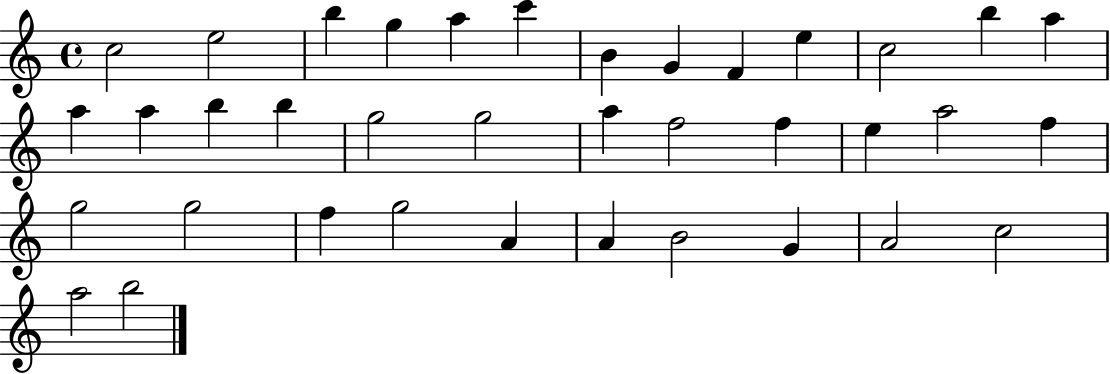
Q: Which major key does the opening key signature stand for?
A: C major